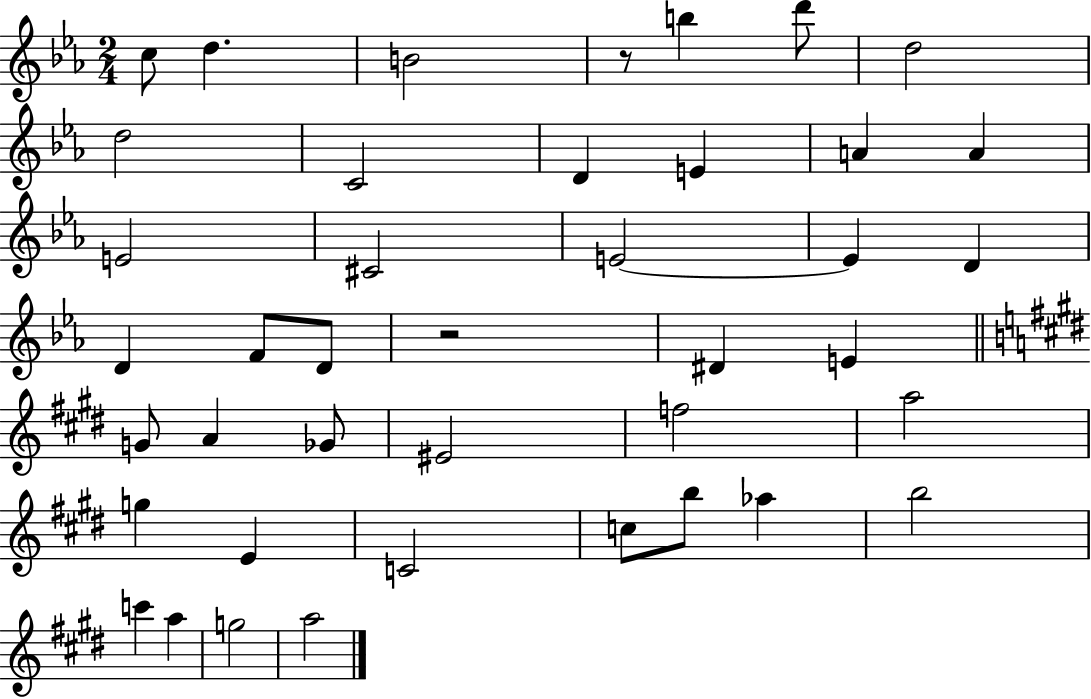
C5/e D5/q. B4/h R/e B5/q D6/e D5/h D5/h C4/h D4/q E4/q A4/q A4/q E4/h C#4/h E4/h E4/q D4/q D4/q F4/e D4/e R/h D#4/q E4/q G4/e A4/q Gb4/e E#4/h F5/h A5/h G5/q E4/q C4/h C5/e B5/e Ab5/q B5/h C6/q A5/q G5/h A5/h